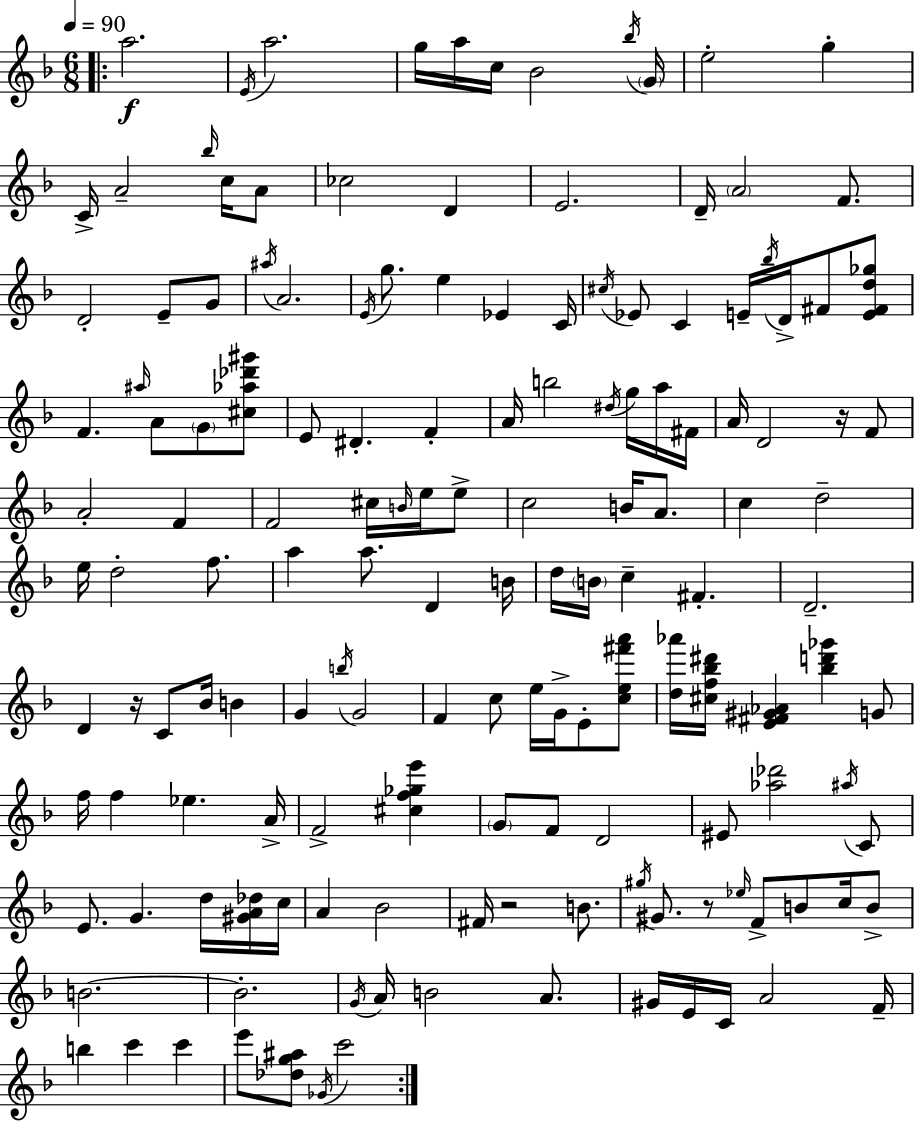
X:1
T:
M:6/8
L:1/8
Q:1/4=90
K:F
|: !f!a6 | {/E/2} a6 | g/2 a/2 c/2 B4 {/b/2} G/2 | .e4 .g2 |
!accent!C/2 !tenuto!A4 {b/2} c/2 A | _c4 D2 | E6 | !tenuto!D/2 A4 F3/2 |
.D4 !tenuto!E G | {/^a/2} =A6 | {/E/2} g3/2 e2 _E2 C/2 | {/^c/2} _E =C2 !tenuto!=E/2 {/b/2} !accent!D/2 ^F [=E^Fd_g] |
F3 {^a/2} =A G [^c_a_d'^g'] | E .^D3 .F2 | A/2 =b4 {/^d/2} g/2 a/2 ^F/2 | A/2 D4 z/2 F |
.A4 F2 | F4 ^c/2 {=B/2} e/2 !accent!e | c4 =B/2 A3/2 | c2 !tenuto!d4 |
e/2 .d4 f3/2 | a2 a3/2 D2 =B/2 | d/2 =B/2 !tenuto!c2 .^F3 | !tenuto!D6 |
D2 z/2 C B/2 =B2 | G2 {/=b/2} G4 | F2 c e/2 !accent!G/2 .E [ce^f'a'] | [d_a']/2 [^cfb^d']/2 [E^F^G_A]2 [b=d'_g']2 =G |
f/2 f2 _e3 !accent!A/2 | !accent!F4 [^cf_ge']2 | G F D4 | ^E [_a_d']4 {/^a/2} C |
E3/2 G3 d/2 [^GA_d]/2 c/2 | A2 B4 | ^F/2 z4 =B3/2 | {/^g/2} ^G3/2 z {_e/2} !accent!F =B c/2 !accent!=B |
=B6- | .=B6 | {/G/2} A/2 =B4 A3/2 | ^G/2 E/2 C/2 A4 !tenuto!F/2 |
=b2 c'2 c'2 | e' [_dg^a] {/_G/2} c'4 :|